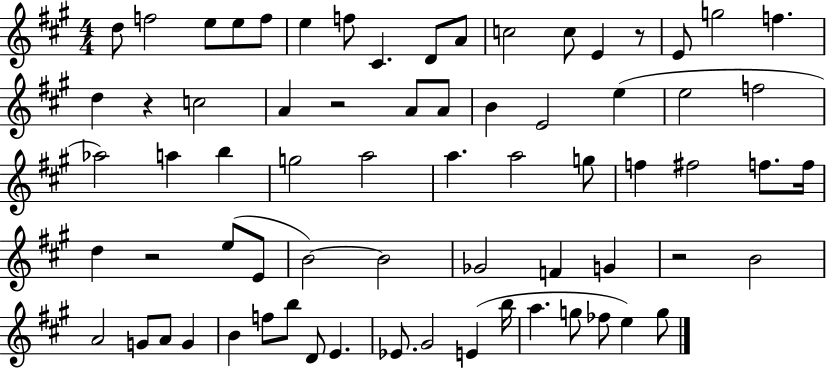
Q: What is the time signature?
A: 4/4